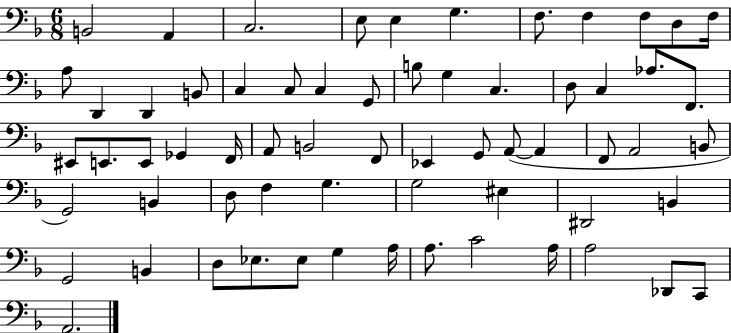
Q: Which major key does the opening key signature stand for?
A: F major